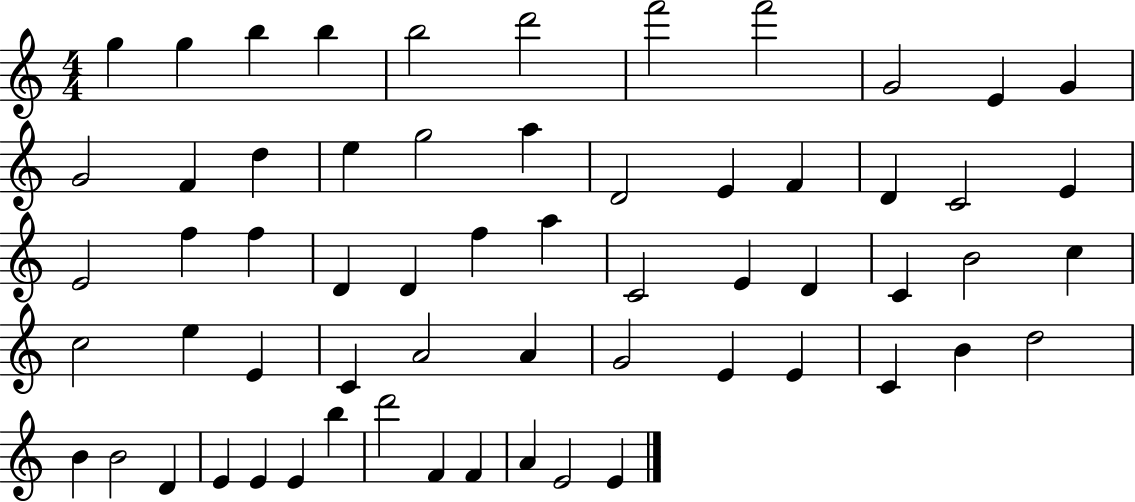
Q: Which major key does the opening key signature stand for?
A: C major